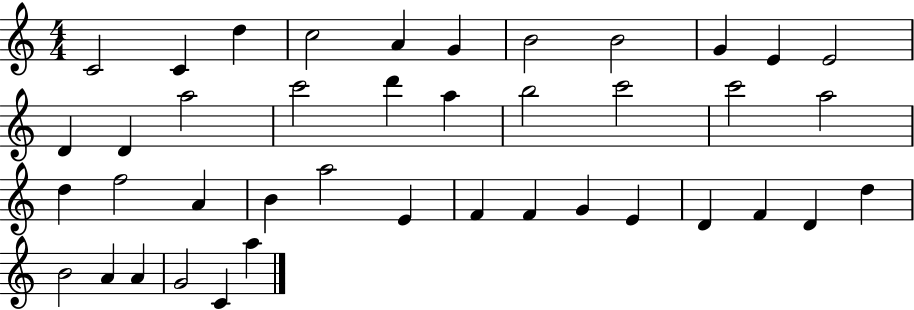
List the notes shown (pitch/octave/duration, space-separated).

C4/h C4/q D5/q C5/h A4/q G4/q B4/h B4/h G4/q E4/q E4/h D4/q D4/q A5/h C6/h D6/q A5/q B5/h C6/h C6/h A5/h D5/q F5/h A4/q B4/q A5/h E4/q F4/q F4/q G4/q E4/q D4/q F4/q D4/q D5/q B4/h A4/q A4/q G4/h C4/q A5/q